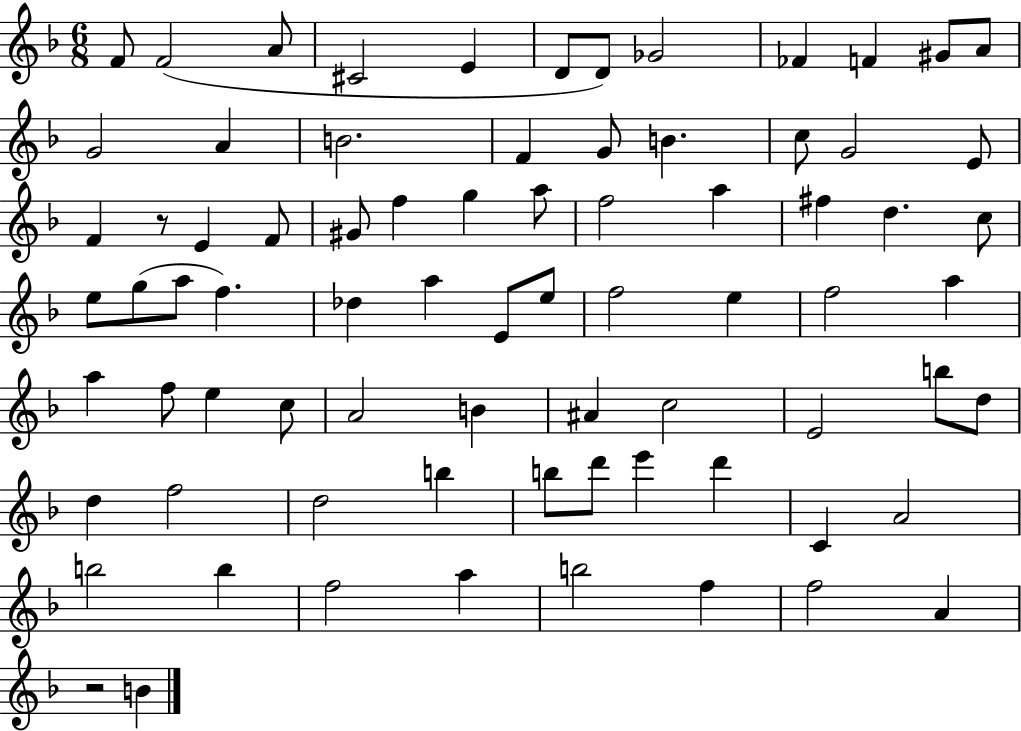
F4/e F4/h A4/e C#4/h E4/q D4/e D4/e Gb4/h Fb4/q F4/q G#4/e A4/e G4/h A4/q B4/h. F4/q G4/e B4/q. C5/e G4/h E4/e F4/q R/e E4/q F4/e G#4/e F5/q G5/q A5/e F5/h A5/q F#5/q D5/q. C5/e E5/e G5/e A5/e F5/q. Db5/q A5/q E4/e E5/e F5/h E5/q F5/h A5/q A5/q F5/e E5/q C5/e A4/h B4/q A#4/q C5/h E4/h B5/e D5/e D5/q F5/h D5/h B5/q B5/e D6/e E6/q D6/q C4/q A4/h B5/h B5/q F5/h A5/q B5/h F5/q F5/h A4/q R/h B4/q